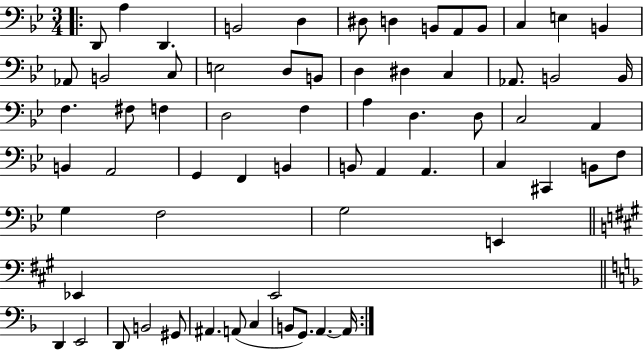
D2/e A3/q D2/q. B2/h D3/q D#3/e D3/q B2/e A2/e B2/e C3/q E3/q B2/q Ab2/e B2/h C3/e E3/h D3/e B2/e D3/q D#3/q C3/q Ab2/e. B2/h B2/s F3/q. F#3/e F3/q D3/h F3/q A3/q D3/q. D3/e C3/h A2/q B2/q A2/h G2/q F2/q B2/q B2/e A2/q A2/q. C3/q C#2/q B2/e F3/e G3/q F3/h G3/h E2/q Eb2/q Eb2/h D2/q E2/h D2/e B2/h G#2/e A#2/q. A2/e C3/q B2/e G2/e. A2/q. A2/s